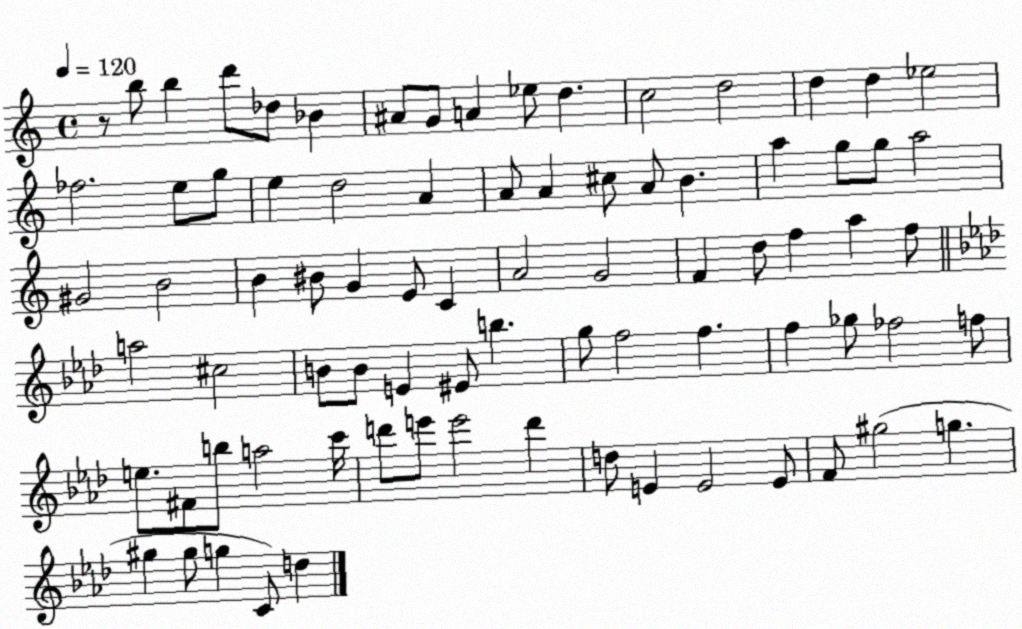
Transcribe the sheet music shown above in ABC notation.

X:1
T:
M:C
L:1/8
Q:1/4=120
K:C
z b b2 d' _d _B2 | ^A G =A2 _e d3 | c4 d4 | d2 d2 _e4 |
_f6 e g | e2 d4 A2 | A A2 ^c A B3 | a2 g g a4 |
^G4 B4 | B2 ^B G2 E C2 | A4 G4 | F2 d f2 a2 f ||
K:Ab
=a4 ^c4 | =B =B =E2 ^E =b3 | g f4 f3 | f2 _g _f4 =f |
=e3/2 ^F =b =a4 c'/2 | =d' =e' =e'4 =d'2 | =d =E2 =E4 =E | F (^g4 =g3 |
^g2 ^g =g2 C) =d2 |]